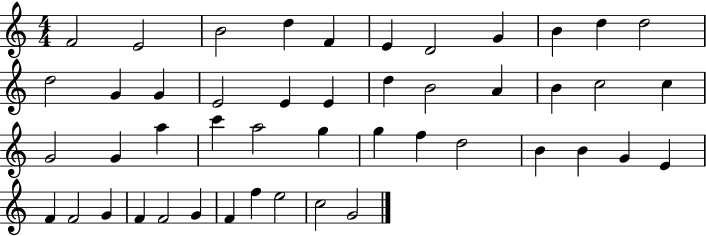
{
  \clef treble
  \numericTimeSignature
  \time 4/4
  \key c \major
  f'2 e'2 | b'2 d''4 f'4 | e'4 d'2 g'4 | b'4 d''4 d''2 | \break d''2 g'4 g'4 | e'2 e'4 e'4 | d''4 b'2 a'4 | b'4 c''2 c''4 | \break g'2 g'4 a''4 | c'''4 a''2 g''4 | g''4 f''4 d''2 | b'4 b'4 g'4 e'4 | \break f'4 f'2 g'4 | f'4 f'2 g'4 | f'4 f''4 e''2 | c''2 g'2 | \break \bar "|."
}